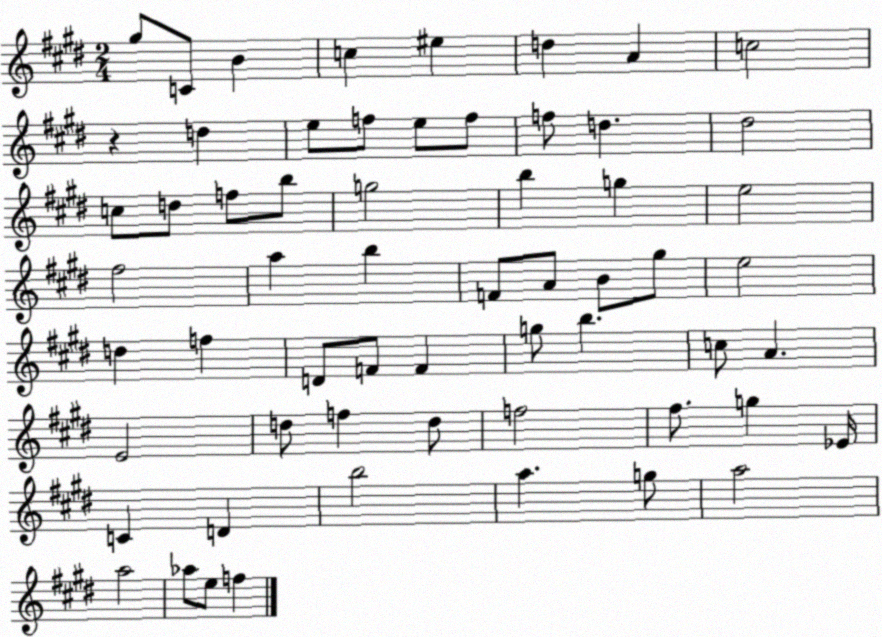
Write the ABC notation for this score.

X:1
T:
M:2/4
L:1/8
K:E
g =C B2 | =c2 ^e2 | =d2 A2 | =c4 |
z2 =d2 | e =f e =f | =f =d3 | d4 |
=c =d =f b | =g4 | b2 =g2 | e4 |
f4 | a2 b2 | =F A B g | e4 |
=d2 =f2 | =D =F =F2 | =g b3 | =c A3 |
E4 | =d =f2 =d | =f4 | f3/2 =g2 _E/2 |
=C2 =D2 | b4 | a3 =g | a4 |
a4 | _a e =f2 |]